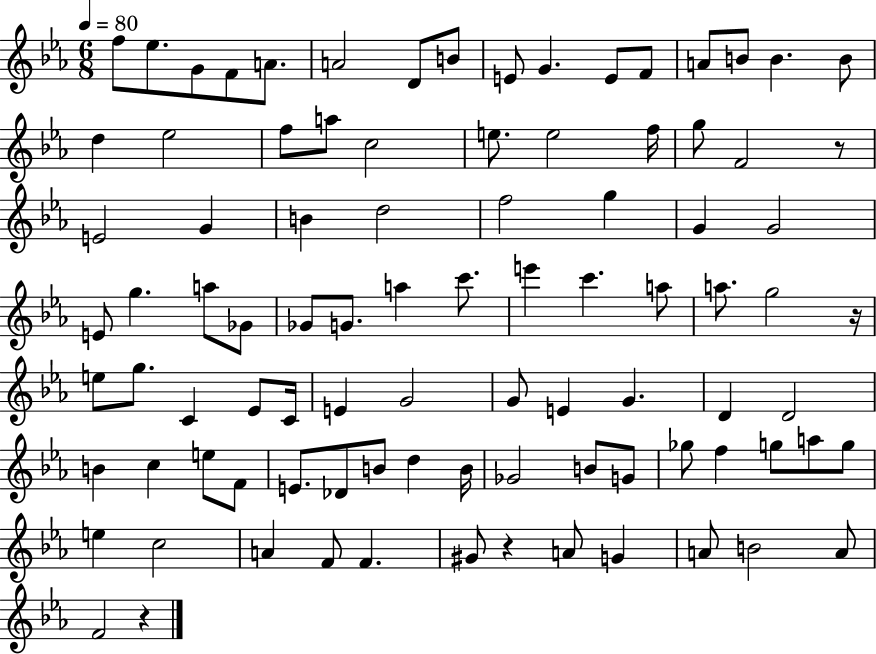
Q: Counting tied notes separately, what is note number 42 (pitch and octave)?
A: C6